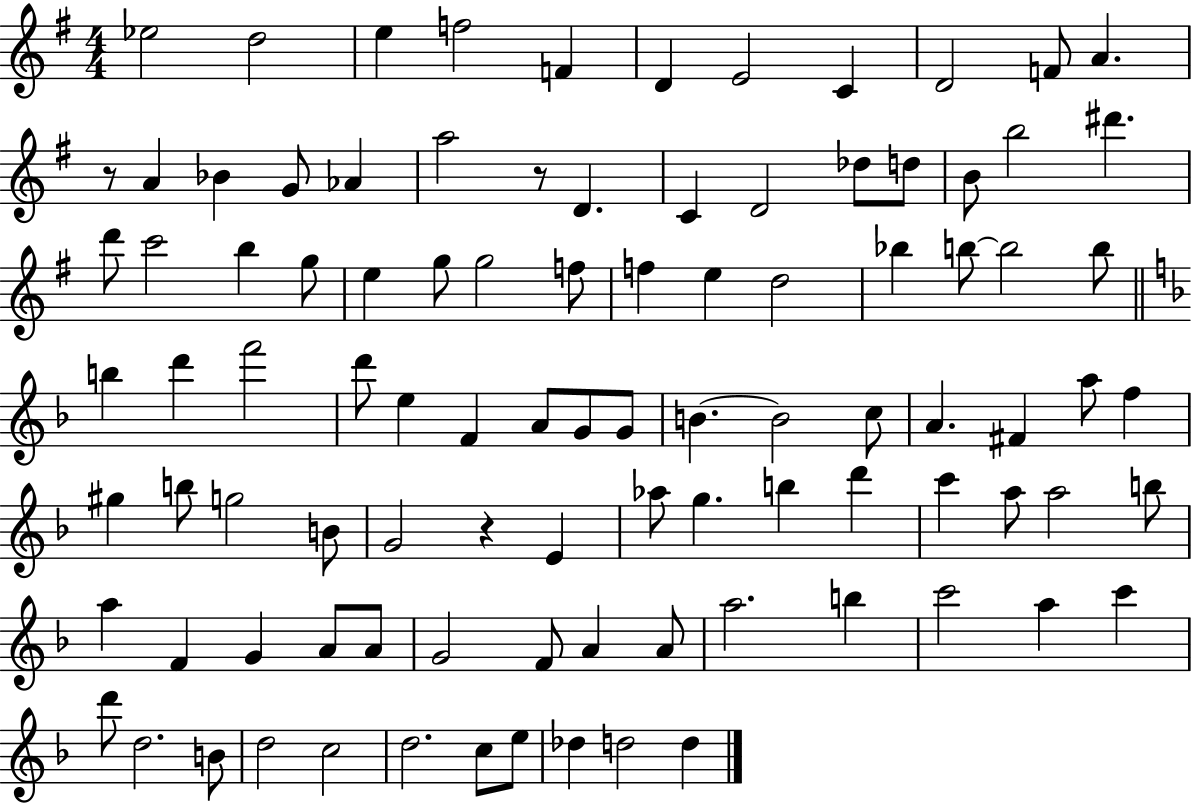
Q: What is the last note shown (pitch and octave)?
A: D5